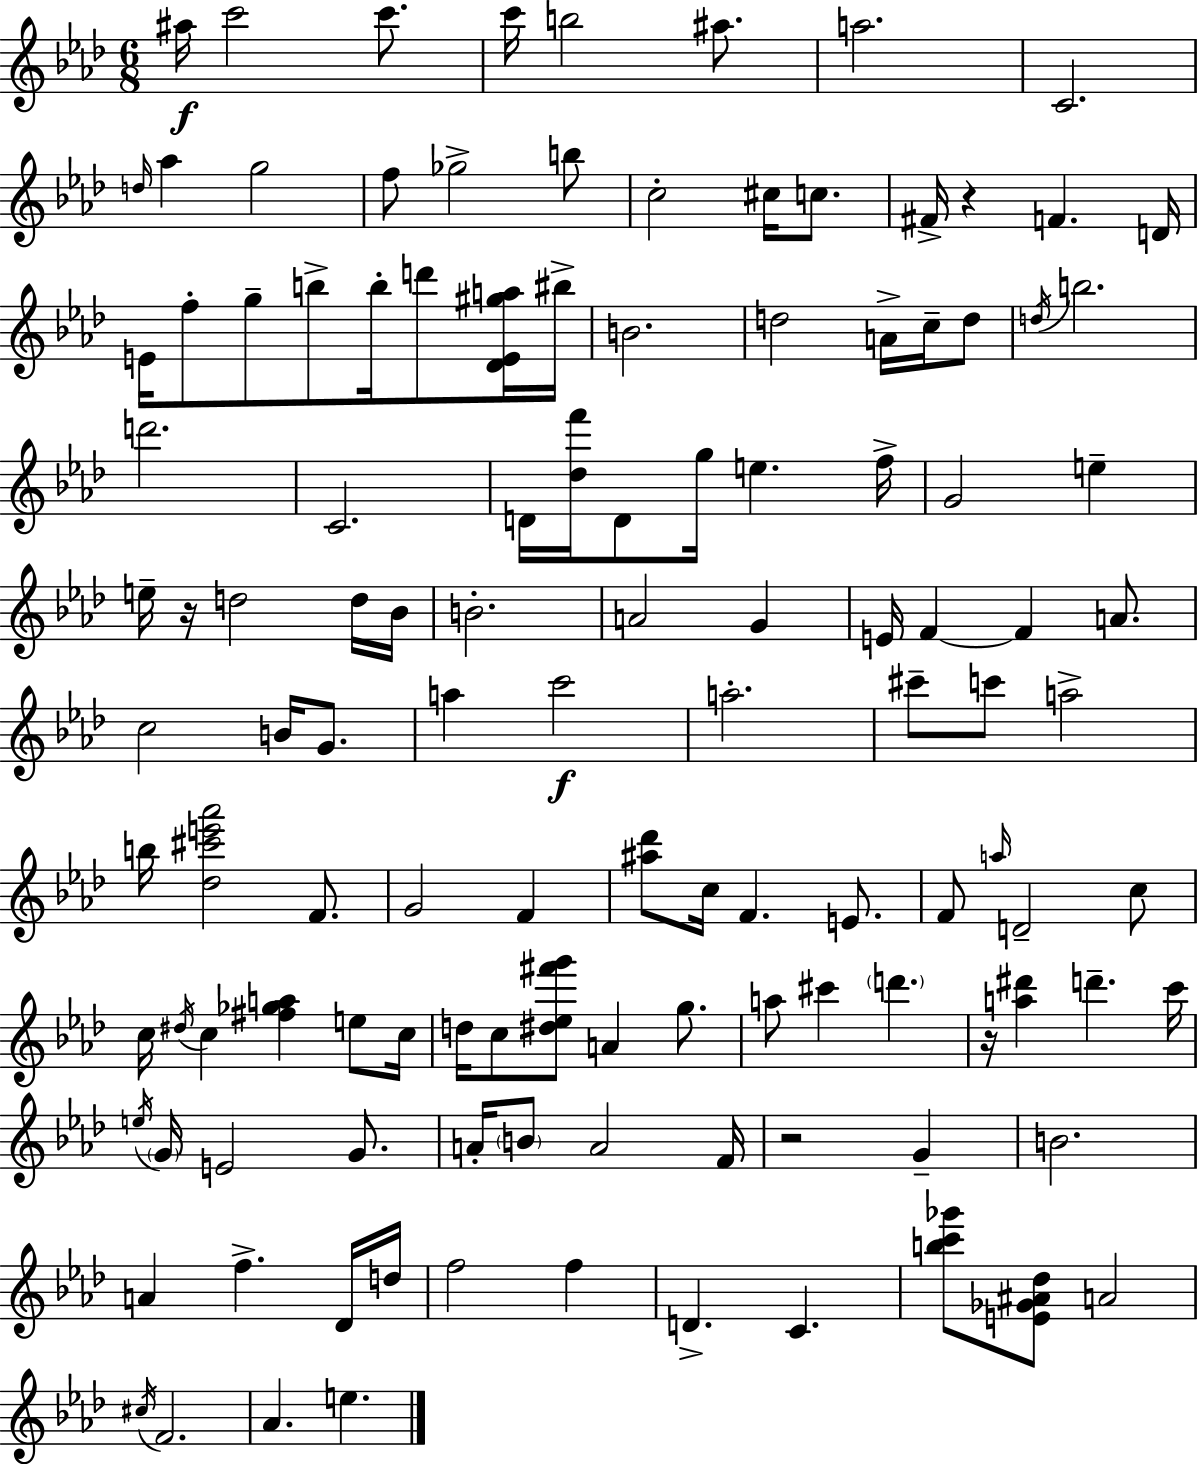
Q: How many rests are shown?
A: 4